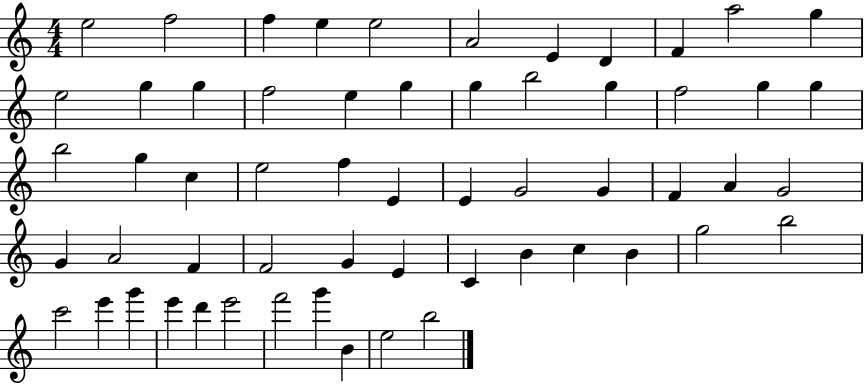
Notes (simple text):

E5/h F5/h F5/q E5/q E5/h A4/h E4/q D4/q F4/q A5/h G5/q E5/h G5/q G5/q F5/h E5/q G5/q G5/q B5/h G5/q F5/h G5/q G5/q B5/h G5/q C5/q E5/h F5/q E4/q E4/q G4/h G4/q F4/q A4/q G4/h G4/q A4/h F4/q F4/h G4/q E4/q C4/q B4/q C5/q B4/q G5/h B5/h C6/h E6/q G6/q E6/q D6/q E6/h F6/h G6/q B4/q E5/h B5/h